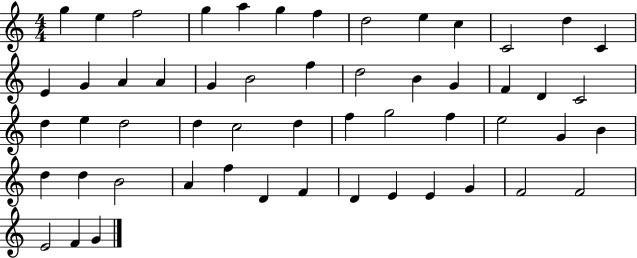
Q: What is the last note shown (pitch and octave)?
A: G4